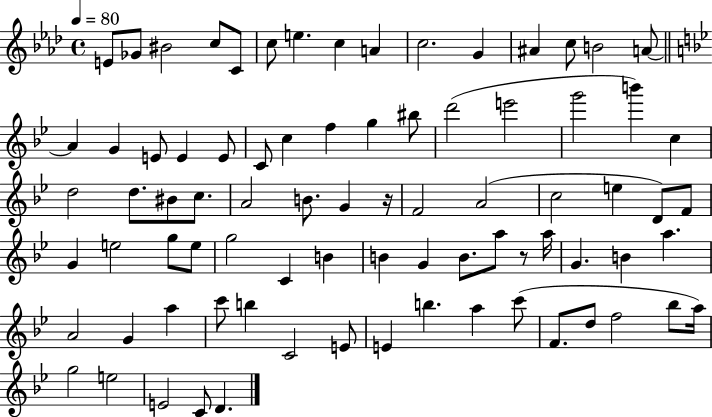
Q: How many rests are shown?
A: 2